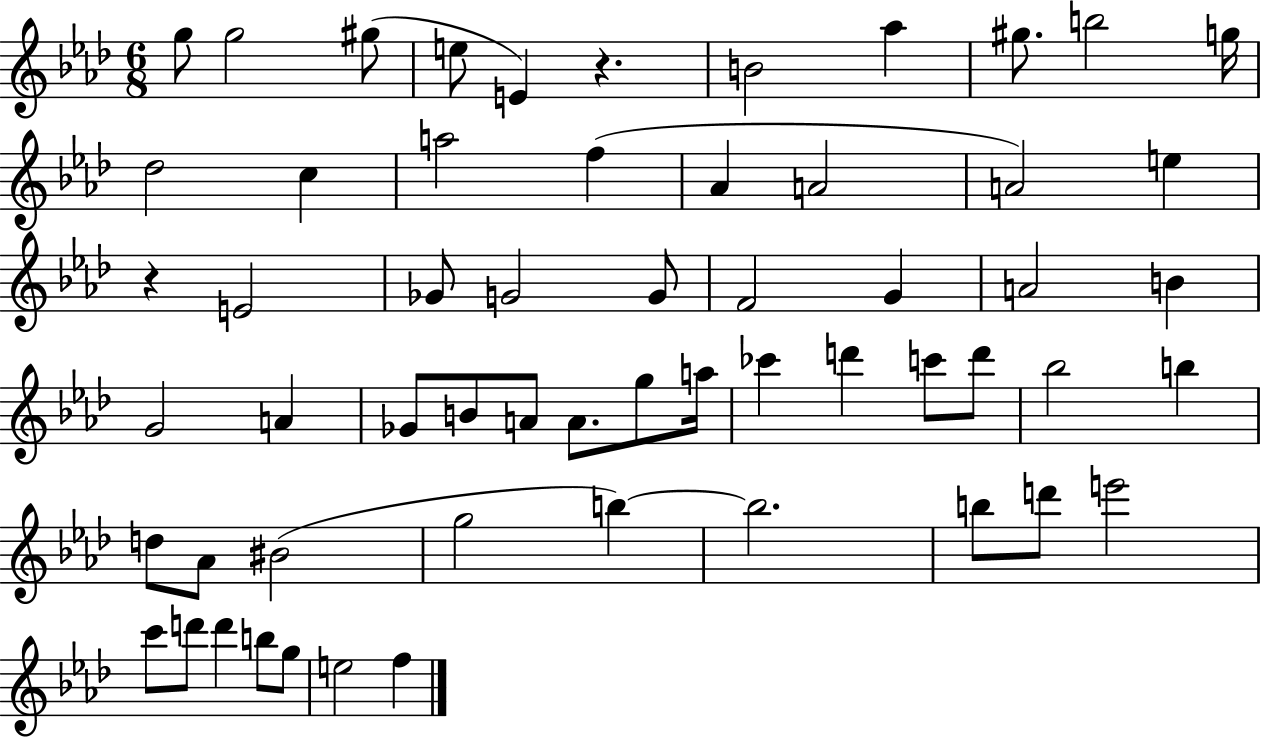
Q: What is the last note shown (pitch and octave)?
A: F5